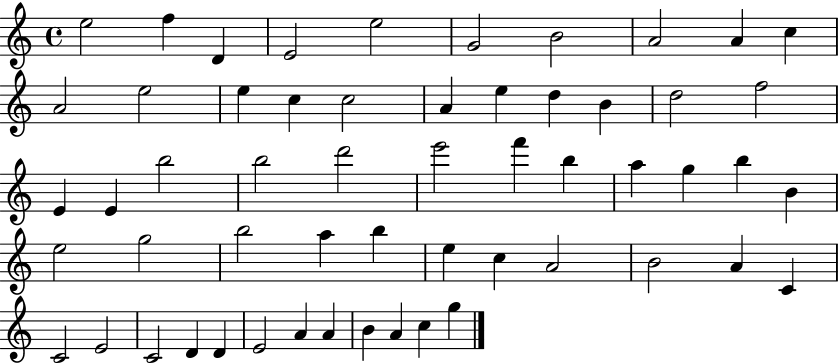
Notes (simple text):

E5/h F5/q D4/q E4/h E5/h G4/h B4/h A4/h A4/q C5/q A4/h E5/h E5/q C5/q C5/h A4/q E5/q D5/q B4/q D5/h F5/h E4/q E4/q B5/h B5/h D6/h E6/h F6/q B5/q A5/q G5/q B5/q B4/q E5/h G5/h B5/h A5/q B5/q E5/q C5/q A4/h B4/h A4/q C4/q C4/h E4/h C4/h D4/q D4/q E4/h A4/q A4/q B4/q A4/q C5/q G5/q